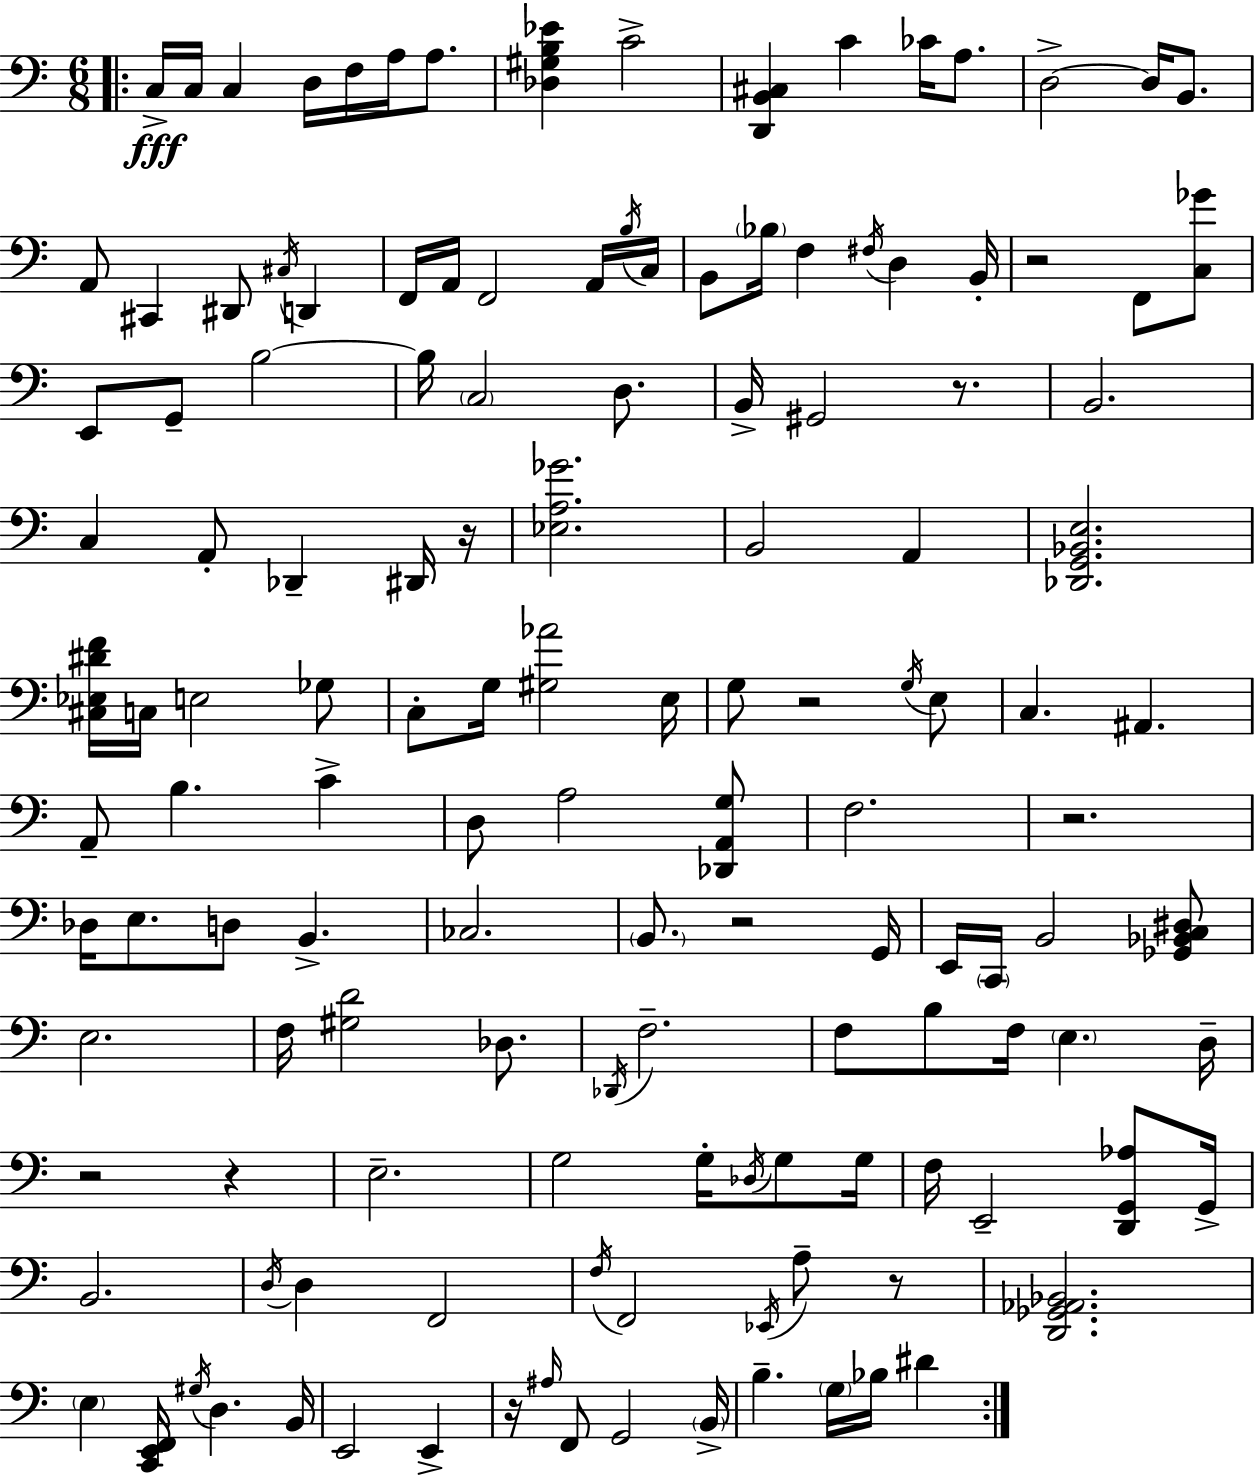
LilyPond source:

{
  \clef bass
  \numericTimeSignature
  \time 6/8
  \key a \minor
  \repeat volta 2 { \bar ".|:" c16->\fff c16 c4 d16 f16 a16 a8. | <des gis b ees'>4 c'2-> | <d, b, cis>4 c'4 ces'16 a8. | d2->~ d16 b,8. | \break a,8 cis,4 dis,8 \acciaccatura { cis16 } d,4 | f,16 a,16 f,2 a,16 \acciaccatura { b16 } c16 | b,8 \parenthesize bes16 f4 \acciaccatura { fis16 } d4 b,16-. | r2 f,8 <c ges'>8 | \break e,8 g,8-- b2~ | b16 \parenthesize c2 d8. | b,16-> gis,2 r8. | b,2. | \break c4 a,8-. des,4-- dis,16 r16 | <ees a ges'>2. | b,2 a,4 | <des, g, bes, e>2. | \break <cis ees dis' f'>16 c16 e2 ges8 | c8-. g16 <gis aes'>2 e16 | g8 r2 \acciaccatura { g16 } e8 | c4. ais,4. | \break a,8-- b4. c'4-> | d8 a2 <des, a, g>8 | f2. | r2. | \break des16 e8. d8 b,4.-> | ces2. | \parenthesize b,8. r2 g,16 | e,16 \parenthesize c,16 b,2 <ges, bes, c dis>8 | \break e2. | f16 <gis d'>2 des8. | \acciaccatura { des,16 } f2.-- | f8 b8 f16 \parenthesize e4. d16-- | \break r2 r4 | e2.-- | g2 g16-. \acciaccatura { des16 } g8 g16 | f16 e,2-- <d, g, aes>8 g,16-> | \break b,2. | \acciaccatura { d16 } d4 f,2 | \acciaccatura { f16 } f,2 \acciaccatura { ees,16 } a8-- r8 | <d, ges, aes, bes,>2. | \break \parenthesize e4 <c, e, f,>16 \acciaccatura { gis16 } d4. b,16 | e,2 e,4-> | r16 \grace { ais16 } f,8 g,2 \parenthesize b,16-> | b4.-- \parenthesize g16 bes16 dis'4 | \break }
}